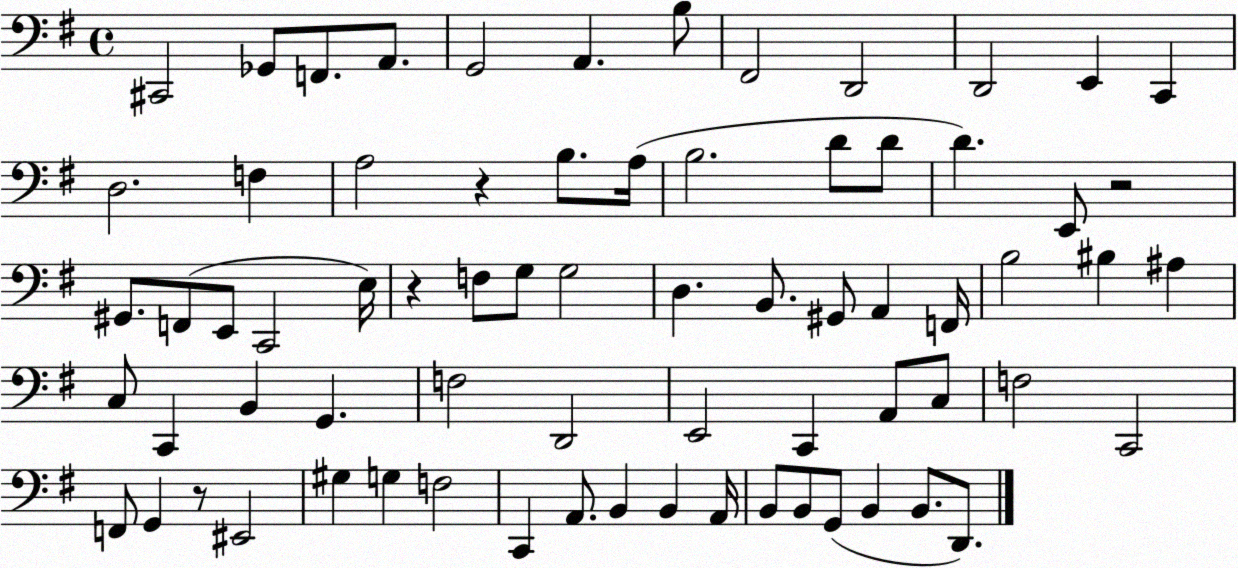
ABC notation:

X:1
T:
M:C
L:1/8
K:G clef=bass
^C,,4 _G,, =F,,3/2 A,,3/2 | G,,4 A,,3 B, | F,,4 D,,4 | D,,4 E,,2 C,,2 |
D,6 =F,2 | A,4 z2 B,3/2 (A,/2 | B,6 D D | D3) E,, z4 |
^G,,3/2 (=F,, E,, C,,4 E,/2) | z2 =F, G, G,4 | D,3 B,,3/2 ^G,, A,,2 =F,,/2 | B,4 ^B,2 ^A,2 |
C, C,,2 B,,2 G,,3 | =F,4 D,,4 | E,,4 C,,2 A,, C, | =F,4 C,,4 |
=F,, G,,2 z ^E,,4 | ^G,2 =G,2 =F,4 | C,,2 A,,3/2 B,,2 B,,2 A,,/2 | B,, B,, (G,, B,,2 B,,3/2 D,,3/2) |]